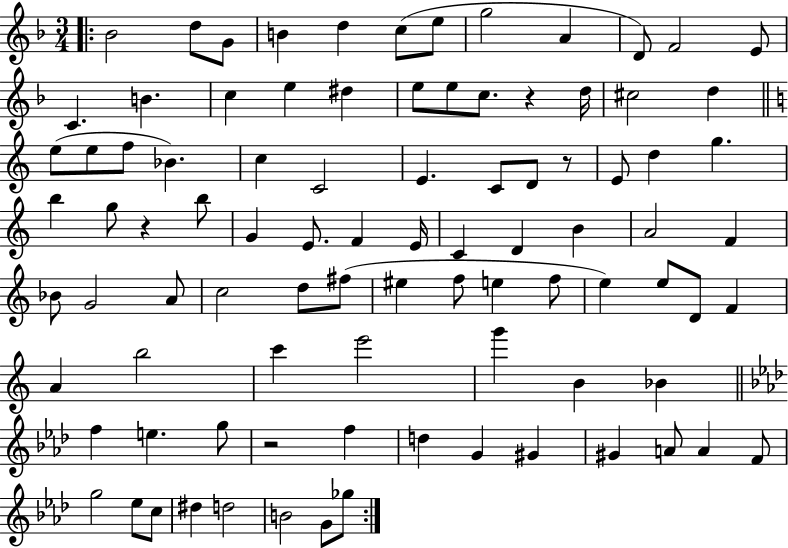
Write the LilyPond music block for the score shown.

{
  \clef treble
  \numericTimeSignature
  \time 3/4
  \key f \major
  \repeat volta 2 { \bar ".|:" bes'2 d''8 g'8 | b'4 d''4 c''8( e''8 | g''2 a'4 | d'8) f'2 e'8 | \break c'4. b'4. | c''4 e''4 dis''4 | e''8 e''8 c''8. r4 d''16 | cis''2 d''4 | \break \bar "||" \break \key c \major e''8( e''8 f''8 bes'4.) | c''4 c'2 | e'4. c'8 d'8 r8 | e'8 d''4 g''4. | \break b''4 g''8 r4 b''8 | g'4 e'8. f'4 e'16 | c'4 d'4 b'4 | a'2 f'4 | \break bes'8 g'2 a'8 | c''2 d''8 fis''8( | eis''4 f''8 e''4 f''8 | e''4) e''8 d'8 f'4 | \break a'4 b''2 | c'''4 e'''2 | g'''4 b'4 bes'4 | \bar "||" \break \key aes \major f''4 e''4. g''8 | r2 f''4 | d''4 g'4 gis'4 | gis'4 a'8 a'4 f'8 | \break g''2 ees''8 c''8 | dis''4 d''2 | b'2 g'8 ges''8 | }
}